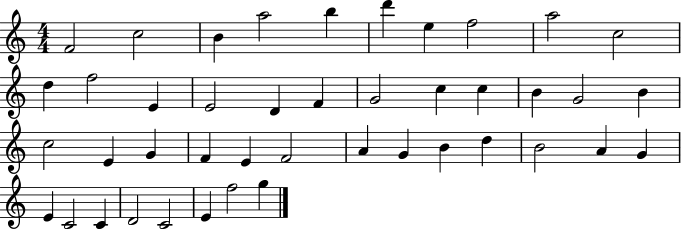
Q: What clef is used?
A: treble